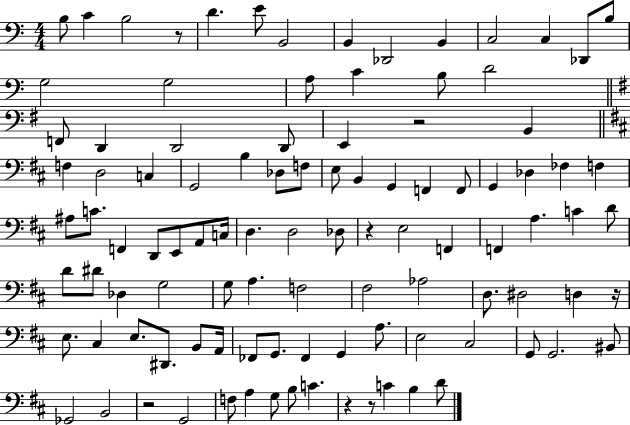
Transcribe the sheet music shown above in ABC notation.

X:1
T:
M:4/4
L:1/8
K:C clef=bass
B, C2 B,4 z | D3 E B,,4 | B,,2 _D,,4 B,,2 | C,4 C,2 _D,, B, |
G,4 G,4 | A, C2 B, D4 ||
K:Em clef=bass
=F,, D,,2 D,,4 D,, | E,,2 z4 B,,2 ||
K:Bm clef=bass
=F,2 D,4 =C,2 | G,,4 B,2 _D, =F, | E, B,,2 G,,2 =F,,2 =F,, | G,,2 _D,2 _F,2 =F,2 |
^A, =C3/2 =F,,2 D,, E,, =A,, =C,/2 | D,3 D,4 _D, | z2 E,4 =F,,2 | =F,,2 A,3 =C2 D |
D ^D _D,2 G,4 | G, A,3 =F,4 | F,4 _A,4 | D,3/2 ^D,4 =D,2 z/2 |
E,3/2 C,2 E,3/2 ^D,,3/2 B,, A,,/2 | _F,, G,,3/2 _F,,2 G,,2 A,3/2 | E,4 C,4 | G,, G,,6 ^B,, |
_G,,4 B,,4 | z4 G,,4 | =F, A,2 G, B, =C3 | z2 z =C2 B,2 D |]